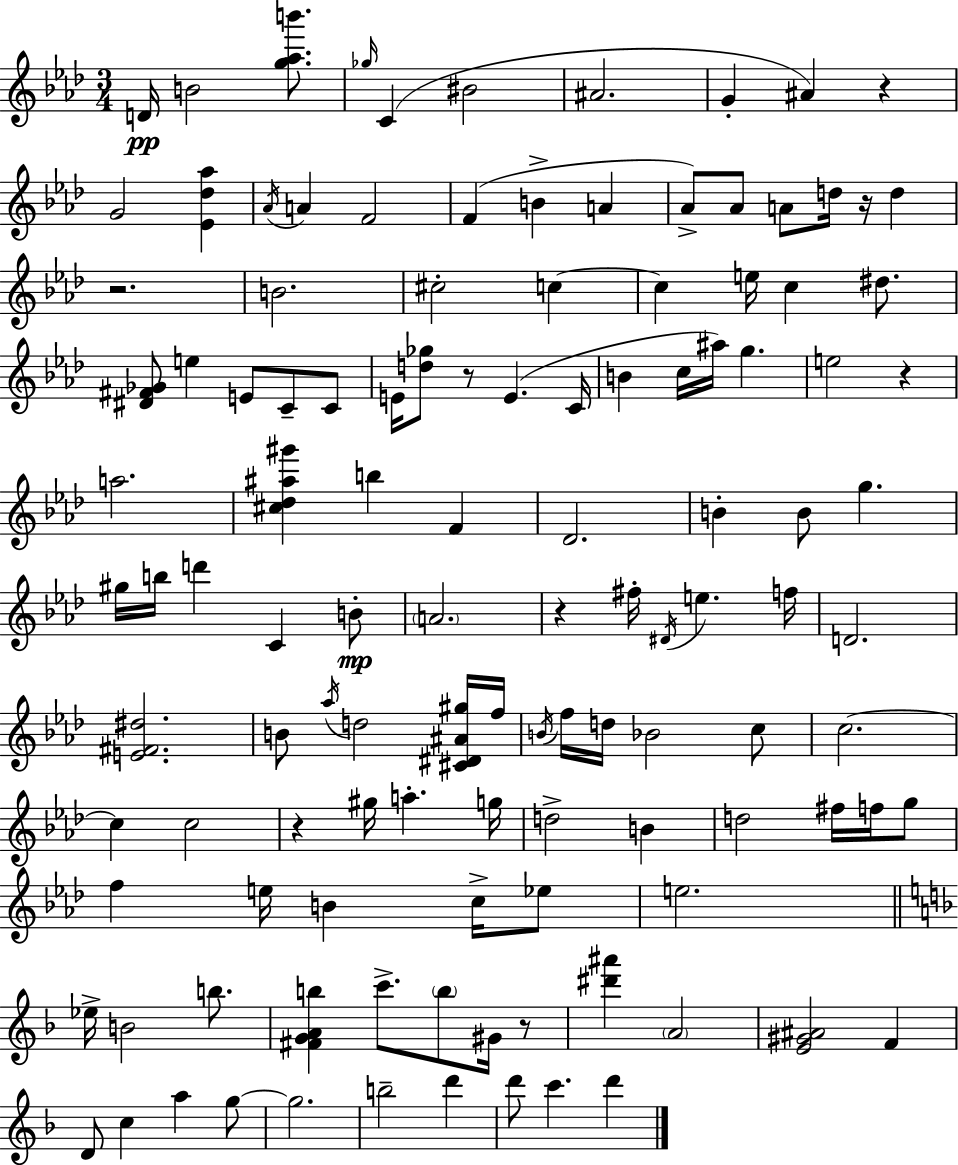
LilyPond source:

{
  \clef treble
  \numericTimeSignature
  \time 3/4
  \key f \minor
  d'16\pp b'2 <g'' aes'' b'''>8. | \grace { ges''16 } c'4( bis'2 | ais'2. | g'4-. ais'4) r4 | \break g'2 <ees' des'' aes''>4 | \acciaccatura { aes'16 } a'4 f'2 | f'4( b'4-> a'4 | aes'8->) aes'8 a'8 d''16 r16 d''4 | \break r2. | b'2. | cis''2-. c''4~ | c''4 e''16 c''4 dis''8. | \break <dis' fis' ges'>8 e''4 e'8 c'8-- c'8 | e'16 <d'' ges''>8 r8 e'4.( c'16 | b'4 c''16 ais''16) g''4. | e''2 r4 | \break a''2. | <cis'' des'' ais'' gis'''>4 b''4 f'4 | des'2. | b'4-. b'8 g''4. | \break gis''16 b''16 d'''4 c'4 b'8-.\mp | \parenthesize a'2. | r4 fis''16-. \acciaccatura { dis'16 } e''4. f''16 | d'2. | \break <e' fis' dis''>2. | b'8 \acciaccatura { aes''16 } d''2 <cis' dis' ais' gis''>16 f''16 | \acciaccatura { b'16 } f''16 d''16 bes'2 c''8 | c''2.~ | \break c''4 c''2 | r4 gis''16 a''4.-. g''16 | d''2-> b'4 | d''2 fis''16 f''16 g''8 | \break f''4 e''16 b'4 c''16-> ees''8 | e''2. | \bar "||" \break \key f \major ees''16-> b'2 b''8. | <fis' g' a' b''>4 c'''8.-> \parenthesize b''8 gis'16 r8 | <dis''' ais'''>4 \parenthesize a'2 | <e' gis' ais'>2 f'4 | \break d'8 c''4 a''4 g''8~ | g''2. | b''2-- d'''4 | d'''8 c'''4. d'''4 | \break \bar "|."
}